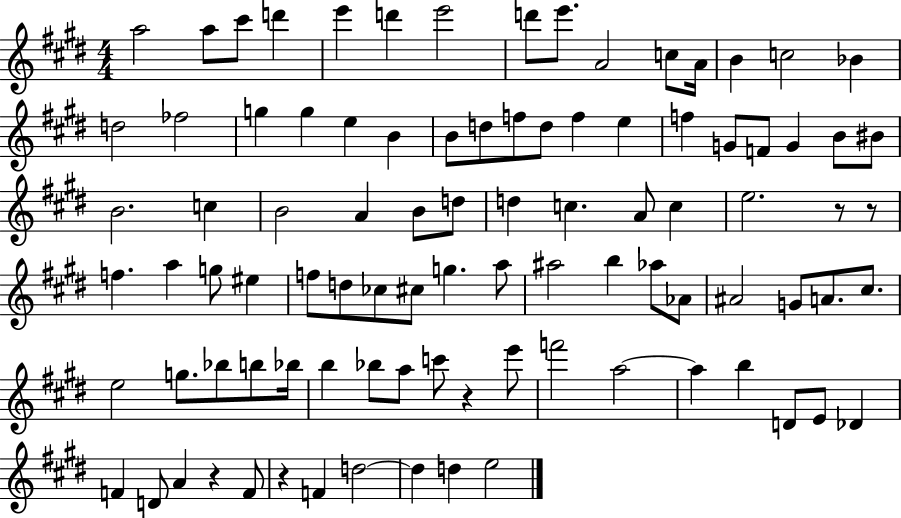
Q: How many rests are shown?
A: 5